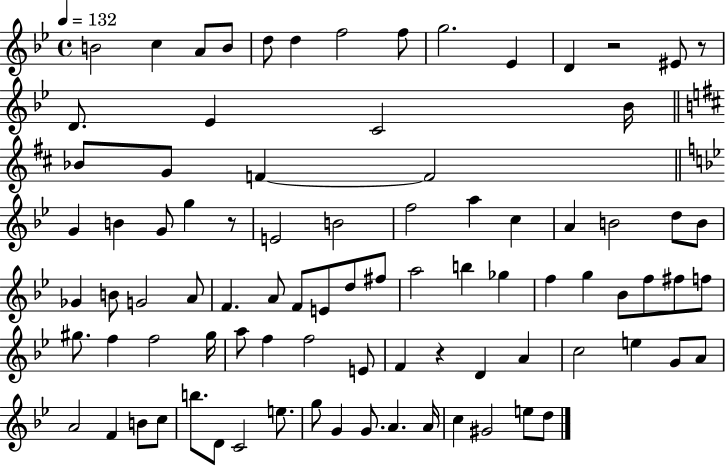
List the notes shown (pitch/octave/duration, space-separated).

B4/h C5/q A4/e B4/e D5/e D5/q F5/h F5/e G5/h. Eb4/q D4/q R/h E#4/e R/e D4/e. Eb4/q C4/h Bb4/s Bb4/e G4/e F4/q F4/h G4/q B4/q G4/e G5/q R/e E4/h B4/h F5/h A5/q C5/q A4/q B4/h D5/e B4/e Gb4/q B4/e G4/h A4/e F4/q. A4/e F4/e E4/e D5/e F#5/e A5/h B5/q Gb5/q F5/q G5/q Bb4/e F5/e F#5/e F5/e G#5/e. F5/q F5/h G#5/s A5/e F5/q F5/h E4/e F4/q R/q D4/q A4/q C5/h E5/q G4/e A4/e A4/h F4/q B4/e C5/e B5/e. D4/e C4/h E5/e. G5/e G4/q G4/e. A4/q. A4/s C5/q G#4/h E5/e D5/e